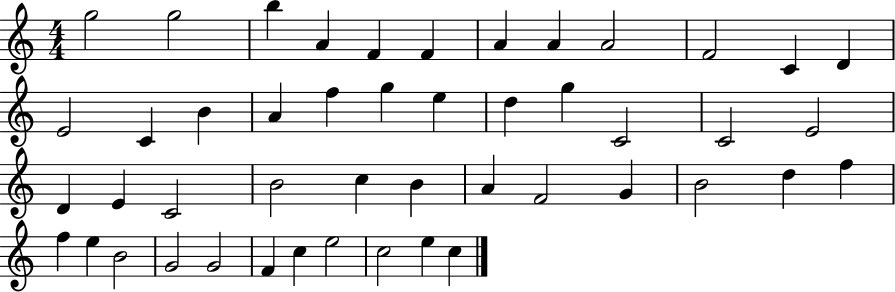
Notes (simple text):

G5/h G5/h B5/q A4/q F4/q F4/q A4/q A4/q A4/h F4/h C4/q D4/q E4/h C4/q B4/q A4/q F5/q G5/q E5/q D5/q G5/q C4/h C4/h E4/h D4/q E4/q C4/h B4/h C5/q B4/q A4/q F4/h G4/q B4/h D5/q F5/q F5/q E5/q B4/h G4/h G4/h F4/q C5/q E5/h C5/h E5/q C5/q